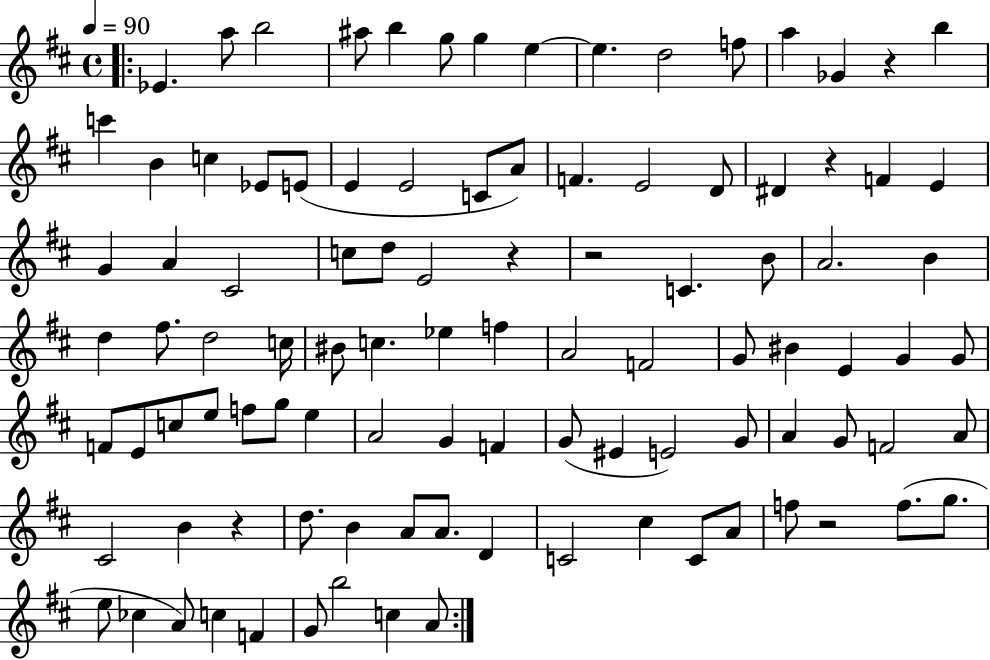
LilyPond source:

{
  \clef treble
  \time 4/4
  \defaultTimeSignature
  \key d \major
  \tempo 4 = 90
  \repeat volta 2 { \bar ".|:" ees'4. a''8 b''2 | ais''8 b''4 g''8 g''4 e''4~ | e''4. d''2 f''8 | a''4 ges'4 r4 b''4 | \break c'''4 b'4 c''4 ees'8 e'8( | e'4 e'2 c'8 a'8) | f'4. e'2 d'8 | dis'4 r4 f'4 e'4 | \break g'4 a'4 cis'2 | c''8 d''8 e'2 r4 | r2 c'4. b'8 | a'2. b'4 | \break d''4 fis''8. d''2 c''16 | bis'8 c''4. ees''4 f''4 | a'2 f'2 | g'8 bis'4 e'4 g'4 g'8 | \break f'8 e'8 c''8 e''8 f''8 g''8 e''4 | a'2 g'4 f'4 | g'8( eis'4 e'2) g'8 | a'4 g'8 f'2 a'8 | \break cis'2 b'4 r4 | d''8. b'4 a'8 a'8. d'4 | c'2 cis''4 c'8 a'8 | f''8 r2 f''8.( g''8. | \break e''8 ces''4 a'8) c''4 f'4 | g'8 b''2 c''4 a'8 | }
}